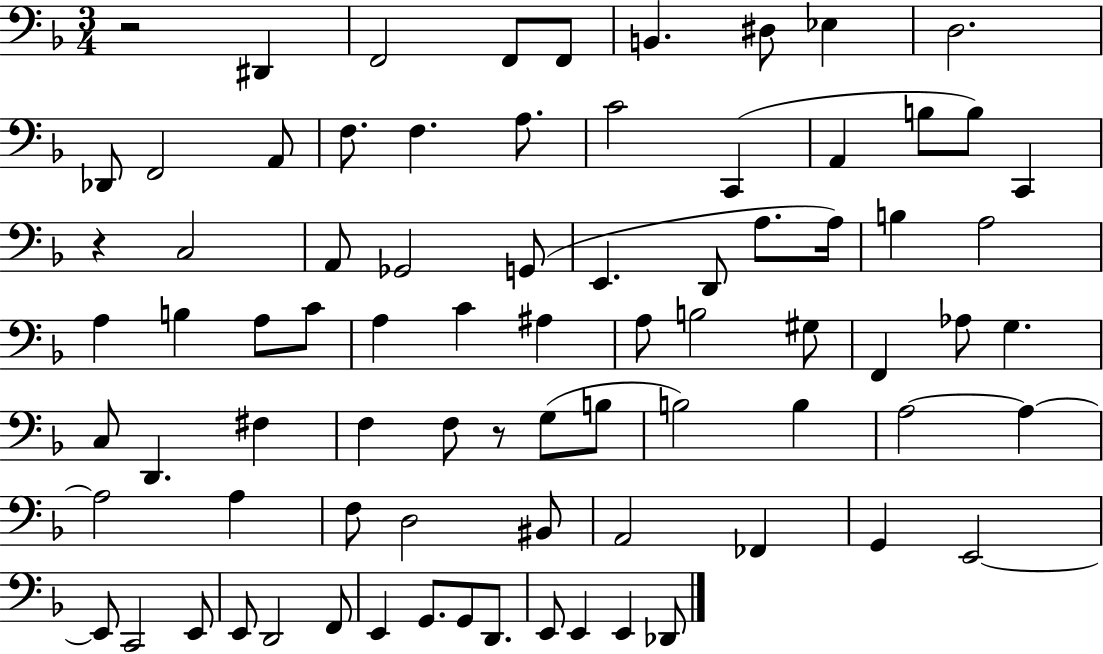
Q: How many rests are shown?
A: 3